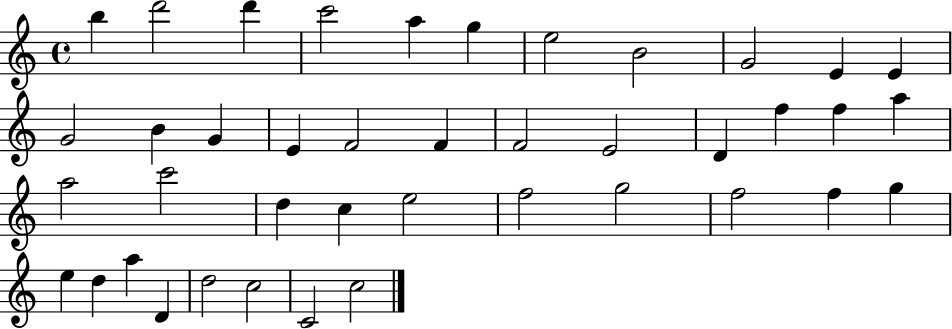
X:1
T:
M:C
L:1/8
K:C
b2 d'4 d'2 | c'4 a2 g2 | e4 B4 | G4 E2 E2 |
G4 B2 G2 | E2 F4 F2 | F4 E4 | D2 f2 f2 a2 |
a4 c'4 | d2 c2 e4 | f4 g4 | f4 f2 g2 |
e2 d2 a2 D2 | d4 c4 | C4 c4 |]